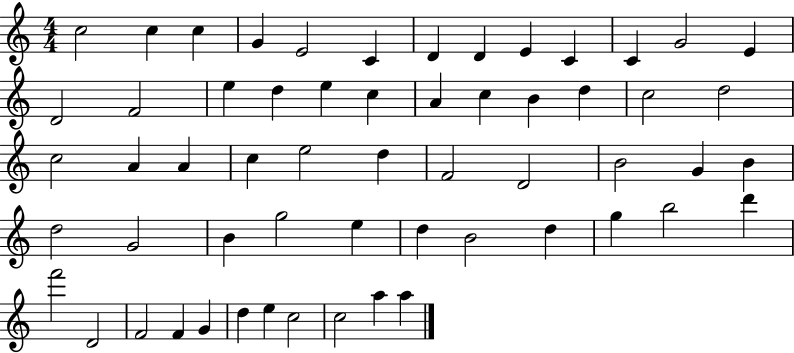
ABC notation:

X:1
T:
M:4/4
L:1/8
K:C
c4 c2 c2 | G2 E4 C2 | D2 D2 E2 C2 | C2 G4 E2 |
D4 F4 | e2 d2 e2 c2 | A2 c2 B2 d2 | c4 d4 |
c4 A2 A2 | c2 e4 d2 | F4 D4 | B4 G2 B2 |
d4 G4 | B2 g4 e2 | d2 B4 d2 | g2 b4 d'2 |
f'4 D4 | F4 F2 G2 | d2 e2 c4 | c4 a2 a2 |]